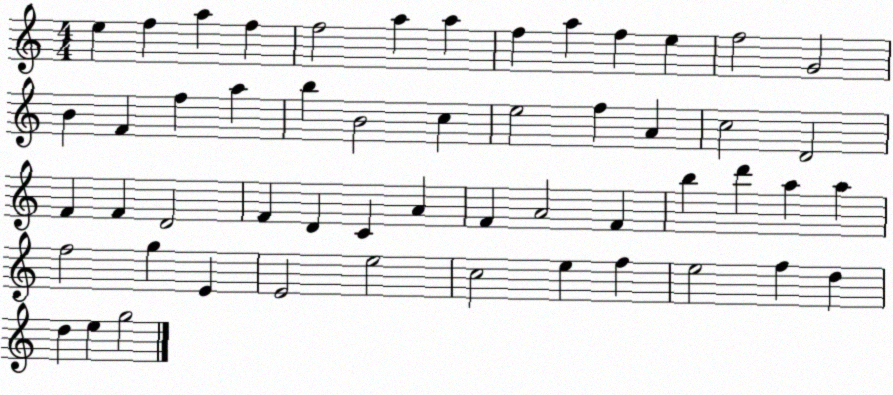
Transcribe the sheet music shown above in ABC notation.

X:1
T:
M:4/4
L:1/8
K:C
e2 f2 a2 f2 | f4 a2 a2 | f2 a2 f2 e2 | f4 G4 |
B2 F2 f2 a2 | b2 B4 c2 | e4 f2 A2 | c4 D4 |
F2 F2 D4 | F2 D2 C2 A2 | F2 A4 F2 | b2 d'2 a2 a2 |
f4 g2 E2 | E4 e4 | c4 e2 f2 | e4 f2 d2 |
d2 e2 g4 |]